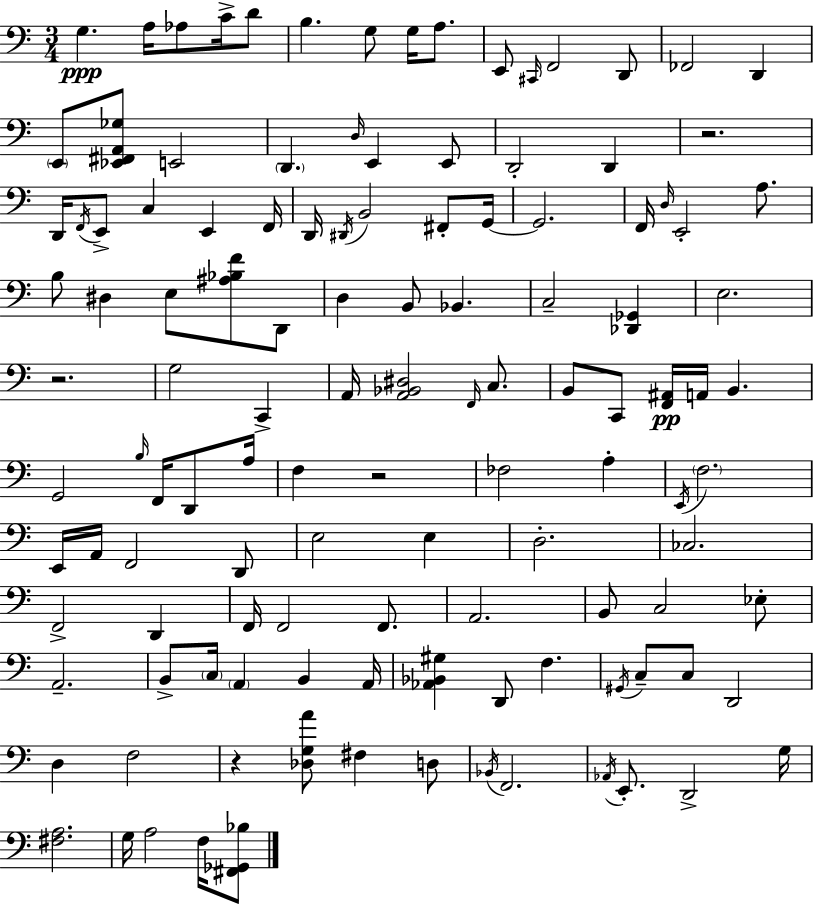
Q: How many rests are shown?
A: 4